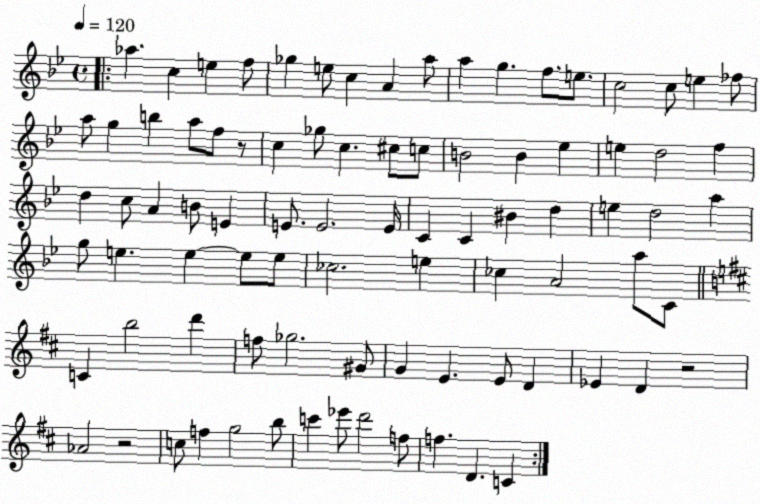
X:1
T:
M:C
L:1/8
Q:1/4=120
K:Bb
|: _a3 c2 =e2 f | _g2 =e c2 A2 a | a2 g3 f3/2 =e3/2 | c4 c =e2 _f |
a g2 =b2 a f z | c2 _g c3 ^c =c | =B4 =B2 e2 | =e2 d4 f2 |
d2 c A2 =B =E2 | =E3/2 =E6 =E/2 | C2 C2 ^B2 d2 | =e2 d4 a2 |
g =e3 =e2- =e =e | _c6 =e2 | _c2 A4 a =C ||
K:D
=C2 b4 d'2 | =f _g6 ^G | G2 E3 E D2 | _E2 D2 z4 |
_A4 z4 | =c =f2 g4 b | =c'2 _e' d'4 =f | =f3 D3 =C2 :|